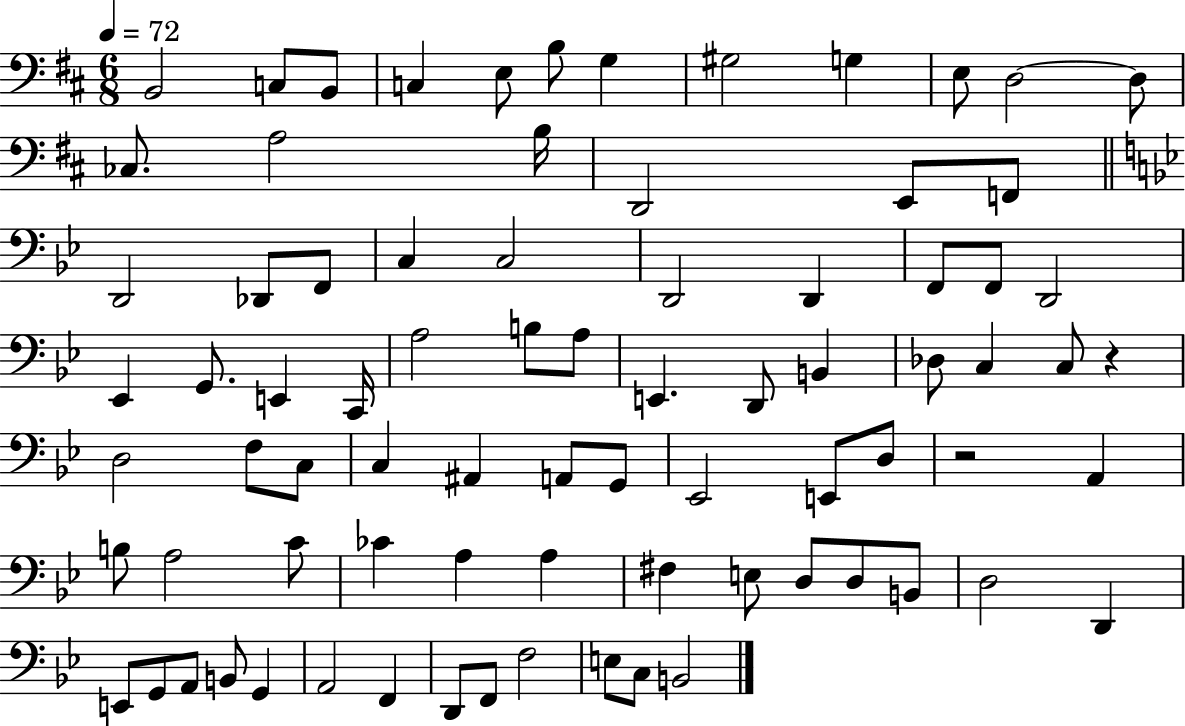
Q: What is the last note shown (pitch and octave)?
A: B2